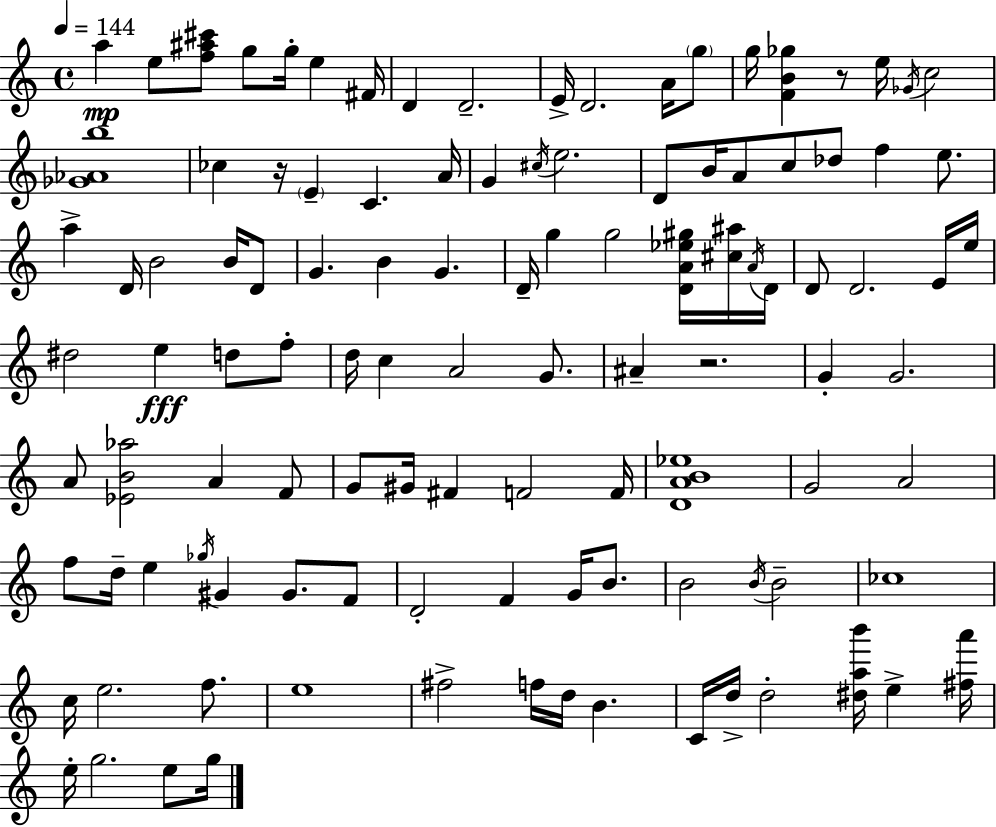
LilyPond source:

{
  \clef treble
  \time 4/4
  \defaultTimeSignature
  \key a \minor
  \tempo 4 = 144
  a''4\mp e''8 <f'' ais'' cis'''>8 g''8 g''16-. e''4 fis'16 | d'4 d'2.-- | e'16-> d'2. a'16 \parenthesize g''8 | g''16 <f' b' ges''>4 r8 e''16 \acciaccatura { ges'16 } c''2 | \break <ges' aes' b''>1 | ces''4 r16 \parenthesize e'4-- c'4. a'16 | g'4 \acciaccatura { cis''16 } e''2. | d'8 b'16 a'8 c''8 des''8 f''4 e''8. | \break a''4-> d'16 b'2 b'16 d'8 | g'4. b'4 g'4. | d'16-- g''4 g''2 <d' a' ees'' gis''>16 <cis'' ais''>16 \acciaccatura { a'16 } d'16 | d'8 d'2. e'16 e''16 | \break dis''2 e''4\fff d''8 f''8-. | d''16 c''4 a'2 g'8. | ais'4-- r2. | g'4-. g'2. | \break a'8 <ees' b' aes''>2 a'4 f'8 | g'8 gis'16 fis'4 f'2 f'16 | <d' a' b' ees''>1 | g'2 a'2 | \break f''8 d''16-- e''4 \acciaccatura { ges''16 } gis'4 gis'8. f'8 | d'2-. f'4 g'16 b'8. | b'2 \acciaccatura { b'16 } b'2-- | ces''1 | \break c''16 e''2. f''8. | e''1 | fis''2-> f''16 d''16 b'4. | c'16 d''16-> d''2-. <dis'' a'' b'''>16 e''4-> <fis'' a'''>16 | \break e''16-. g''2. e''8 g''16 | \bar "|."
}